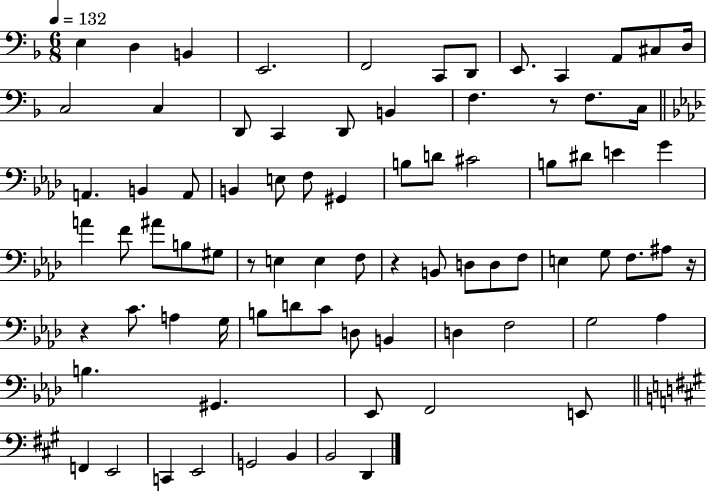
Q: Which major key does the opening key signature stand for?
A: F major